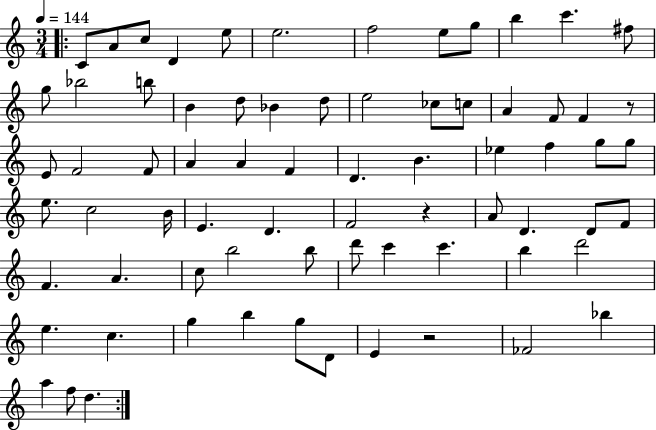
C4/e A4/e C5/e D4/q E5/e E5/h. F5/h E5/e G5/e B5/q C6/q. F#5/e G5/e Bb5/h B5/e B4/q D5/e Bb4/q D5/e E5/h Cb5/e C5/e A4/q F4/e F4/q R/e E4/e F4/h F4/e A4/q A4/q F4/q D4/q. B4/q. Eb5/q F5/q G5/e G5/e E5/e. C5/h B4/s E4/q. D4/q. F4/h R/q A4/e D4/q. D4/e F4/e F4/q. A4/q. C5/e B5/h B5/e D6/e C6/q C6/q. B5/q D6/h E5/q. C5/q. G5/q B5/q G5/e D4/e E4/q R/h Fb4/h Bb5/q A5/q F5/e D5/q.